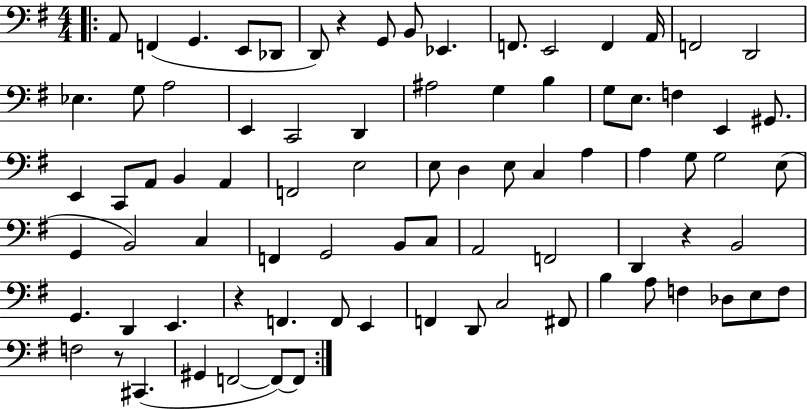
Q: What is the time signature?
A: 4/4